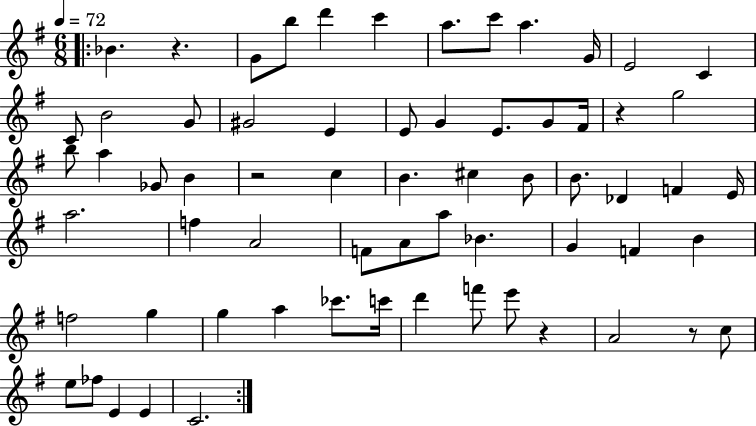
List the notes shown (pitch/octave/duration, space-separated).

Bb4/q. R/q. G4/e B5/e D6/q C6/q A5/e. C6/e A5/q. G4/s E4/h C4/q C4/e B4/h G4/e G#4/h E4/q E4/e G4/q E4/e. G4/e F#4/s R/q G5/h B5/e A5/q Gb4/e B4/q R/h C5/q B4/q. C#5/q B4/e B4/e. Db4/q F4/q E4/s A5/h. F5/q A4/h F4/e A4/e A5/e Bb4/q. G4/q F4/q B4/q F5/h G5/q G5/q A5/q Cb6/e. C6/s D6/q F6/e E6/e R/q A4/h R/e C5/e E5/e Fb5/e E4/q E4/q C4/h.